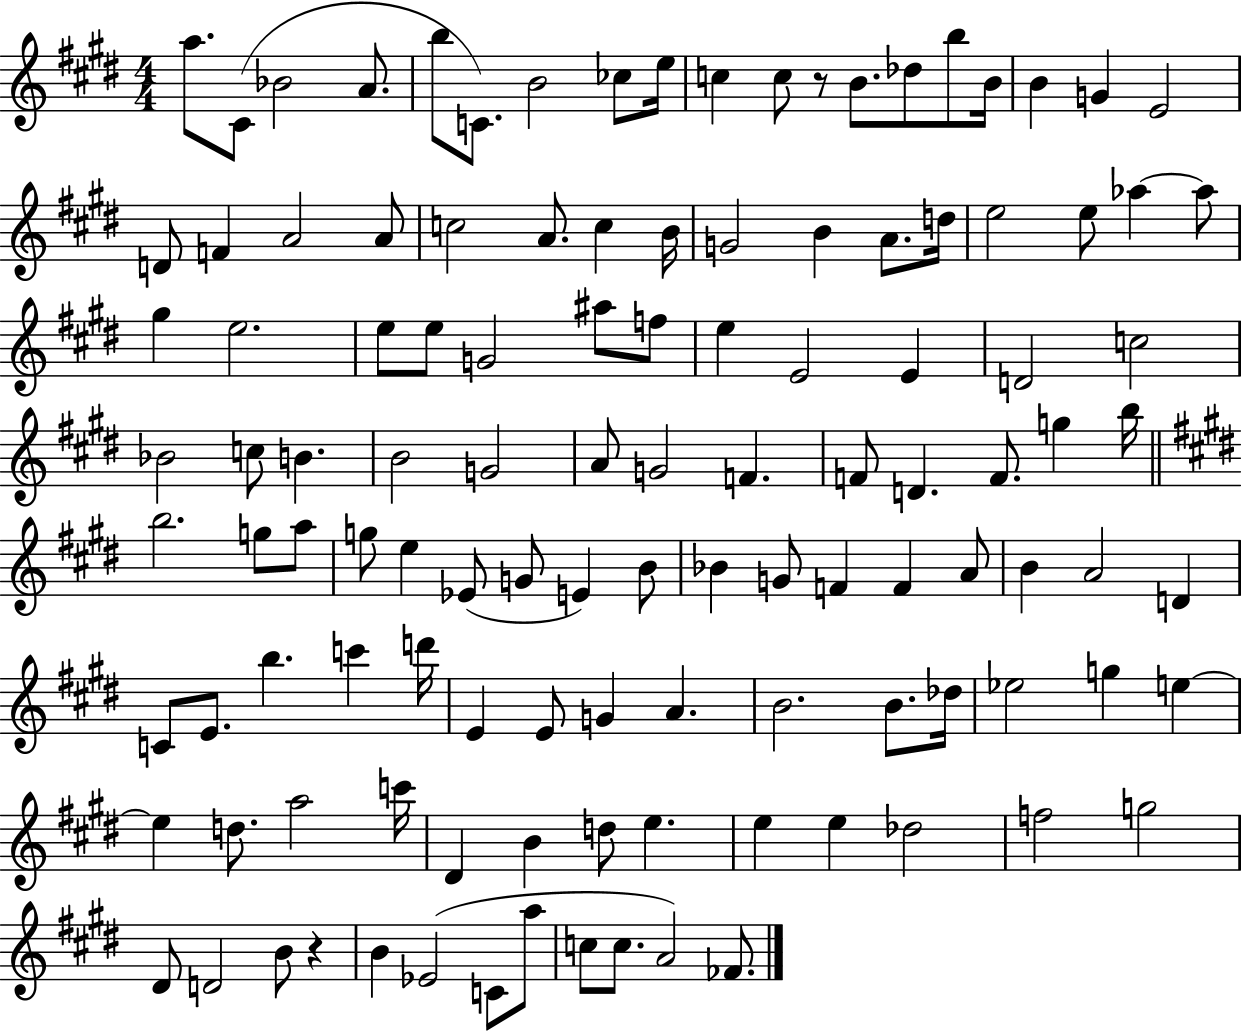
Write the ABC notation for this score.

X:1
T:
M:4/4
L:1/8
K:E
a3/2 (C _B4 A3/2 | b =C3/2) B4 _c e/2 | =c2 =c z B3/2 _d b B/2 | B2 =G2 E4 |
=D =F2 A4 A | =c4 A3/2 =c2 B/2 | =G4 B2 A3/2 =d/2 | e4 e _a2- _a |
g2 e6 | e e =G4 ^a =f | e2 E4 E2 | =D4 =c4 |
_B4 =c =B3 | B4 =G4 | A =G4 =F3 | =F =D3 =F3/2 =g2 b/2 ||
K:E
b6 =g a | =g e2 (_E =G =E2) B | _B2 =G =F2 =F2 A | B2 A4 =D2 |
=C E3/2 b3 =c'2 =d'/2 | E2 E =G2 A3 | B6 B3/2 _d/2 | _e4 =g2 =e2- |
e2 =d3/2 a4 =c'/2 | D2 B2 =d e3 | e2 e2 _d4 | =f4 =g4 |
D =D4 B z2 | B2 (_E4 =C a | =c =c3/2 A4) _F3/2 |]